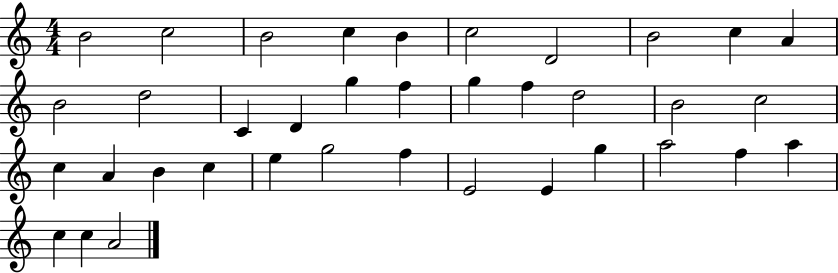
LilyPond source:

{
  \clef treble
  \numericTimeSignature
  \time 4/4
  \key c \major
  b'2 c''2 | b'2 c''4 b'4 | c''2 d'2 | b'2 c''4 a'4 | \break b'2 d''2 | c'4 d'4 g''4 f''4 | g''4 f''4 d''2 | b'2 c''2 | \break c''4 a'4 b'4 c''4 | e''4 g''2 f''4 | e'2 e'4 g''4 | a''2 f''4 a''4 | \break c''4 c''4 a'2 | \bar "|."
}